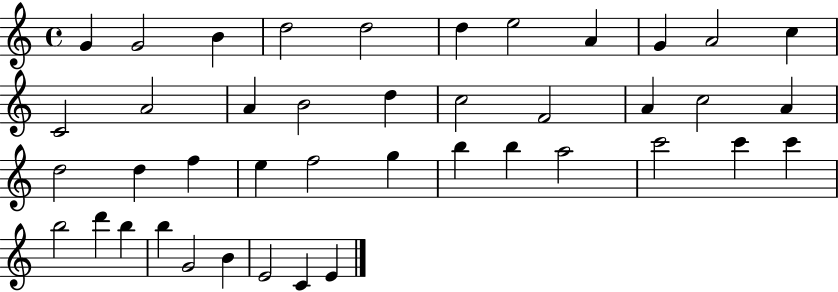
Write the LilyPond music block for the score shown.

{
  \clef treble
  \time 4/4
  \defaultTimeSignature
  \key c \major
  g'4 g'2 b'4 | d''2 d''2 | d''4 e''2 a'4 | g'4 a'2 c''4 | \break c'2 a'2 | a'4 b'2 d''4 | c''2 f'2 | a'4 c''2 a'4 | \break d''2 d''4 f''4 | e''4 f''2 g''4 | b''4 b''4 a''2 | c'''2 c'''4 c'''4 | \break b''2 d'''4 b''4 | b''4 g'2 b'4 | e'2 c'4 e'4 | \bar "|."
}